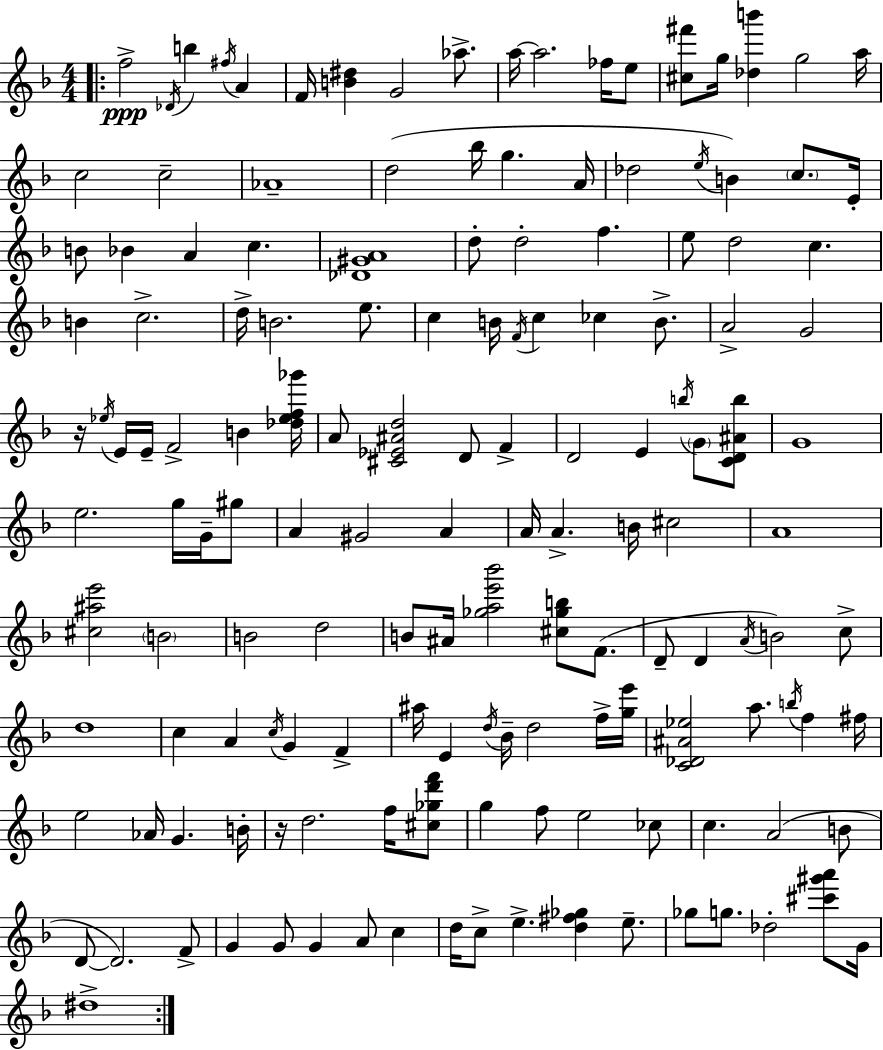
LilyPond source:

{
  \clef treble
  \numericTimeSignature
  \time 4/4
  \key d \minor
  \repeat volta 2 { \bar ".|:" f''2->\ppp \acciaccatura { des'16 } b''4 \acciaccatura { fis''16 } a'4 | f'16 <b' dis''>4 g'2 aes''8.-> | a''16~ a''2. fes''16 e''8 | <cis'' fis'''>8 g''16 <des'' b'''>4 g''2 a''16 | \break c''2 c''2-- | aes'1-- | d''2( bes''16 g''4. a'16 | des''2 \acciaccatura { e''16 }) b'4 \parenthesize c''8. e'16-. | \break b'8 bes'4 a'4 c''4. | <des' gis' a'>1 | d''8-. d''2-. f''4. | e''8 d''2 c''4. | \break b'4 c''2.-> | d''16-> b'2. e''8. | c''4 b'16 \acciaccatura { f'16 } c''4 ces''4 b'8.-> | a'2-> g'2 | \break r16 \acciaccatura { ees''16 } e'16 e'16-- f'2-> b'4 <des'' ees'' f'' ges'''>16 | a'8 <cis' ees' ais' d''>2 d'8 f'4-> | d'2 e'4 \acciaccatura { b''16 } \parenthesize g'8 <c' d' ais' b''>8 | g'1 | \break e''2. g''16 g'16-- gis''8 | a'4 gis'2 a'4 | a'16 a'4.-> b'16 cis''2 | a'1 | \break <cis'' ais'' e'''>2 \parenthesize b'2 | b'2 d''2 | b'8 ais'16 <ges'' a'' e''' bes'''>2 <cis'' ges'' b''>8 f'8.( | d'8-- d'4 \acciaccatura { a'16 }) b'2 c''8-> | \break d''1 | c''4 a'4 \acciaccatura { c''16 } g'4 f'4-> | ais''16 e'4 \acciaccatura { d''16 } bes'16-- d''2 f''16-> <g'' e'''>16 | <c' des' ais' ees''>2 a''8. \acciaccatura { b''16 } f''4 fis''16 | \break e''2 aes'16 g'4. b'16-. | r16 d''2. f''16 <cis'' ges'' d''' f'''>8 | g''4 f''8 e''2 ces''8 | c''4. a'2( b'8 | \break d'8~ d'2.) f'8-> | g'4 g'8 g'4 a'8 c''4 | d''16 c''8-> e''4.-> <d'' fis'' ges''>4 e''8.-- | ges''8 g''8. des''2-. <cis''' gis''' a'''>8 g'16 | \break dis''1-> | }
}